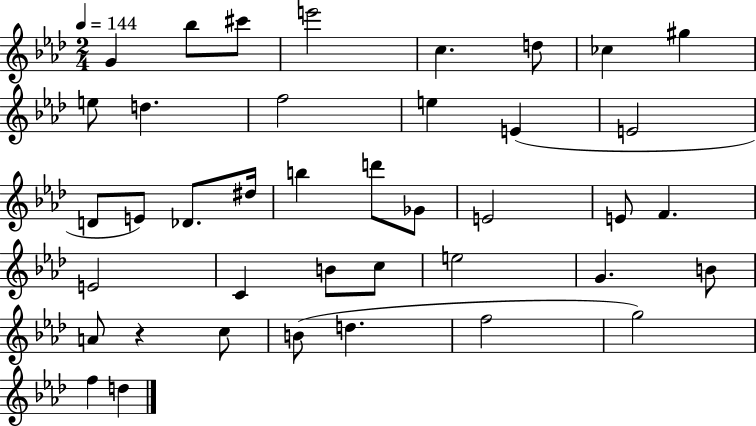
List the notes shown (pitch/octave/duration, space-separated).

G4/q Bb5/e C#6/e E6/h C5/q. D5/e Cb5/q G#5/q E5/e D5/q. F5/h E5/q E4/q E4/h D4/e E4/e Db4/e. D#5/s B5/q D6/e Gb4/e E4/h E4/e F4/q. E4/h C4/q B4/e C5/e E5/h G4/q. B4/e A4/e R/q C5/e B4/e D5/q. F5/h G5/h F5/q D5/q